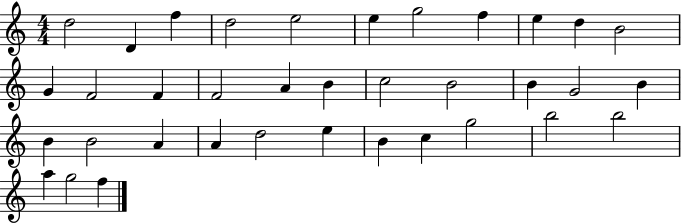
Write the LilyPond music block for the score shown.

{
  \clef treble
  \numericTimeSignature
  \time 4/4
  \key c \major
  d''2 d'4 f''4 | d''2 e''2 | e''4 g''2 f''4 | e''4 d''4 b'2 | \break g'4 f'2 f'4 | f'2 a'4 b'4 | c''2 b'2 | b'4 g'2 b'4 | \break b'4 b'2 a'4 | a'4 d''2 e''4 | b'4 c''4 g''2 | b''2 b''2 | \break a''4 g''2 f''4 | \bar "|."
}